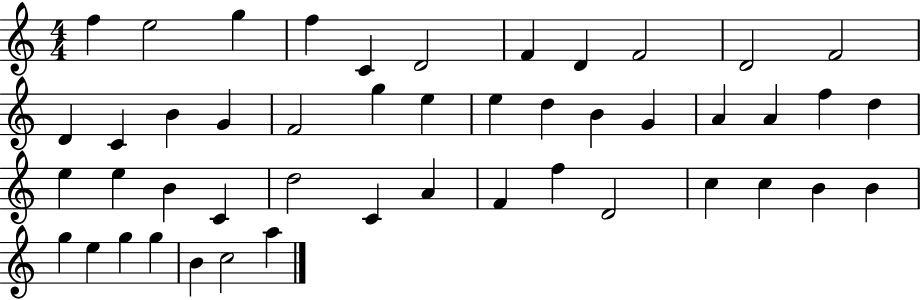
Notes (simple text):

F5/q E5/h G5/q F5/q C4/q D4/h F4/q D4/q F4/h D4/h F4/h D4/q C4/q B4/q G4/q F4/h G5/q E5/q E5/q D5/q B4/q G4/q A4/q A4/q F5/q D5/q E5/q E5/q B4/q C4/q D5/h C4/q A4/q F4/q F5/q D4/h C5/q C5/q B4/q B4/q G5/q E5/q G5/q G5/q B4/q C5/h A5/q